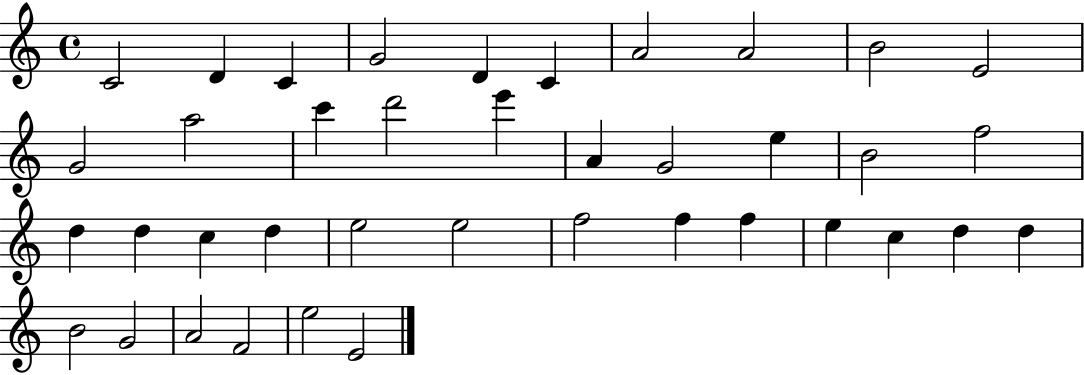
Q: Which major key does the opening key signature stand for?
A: C major